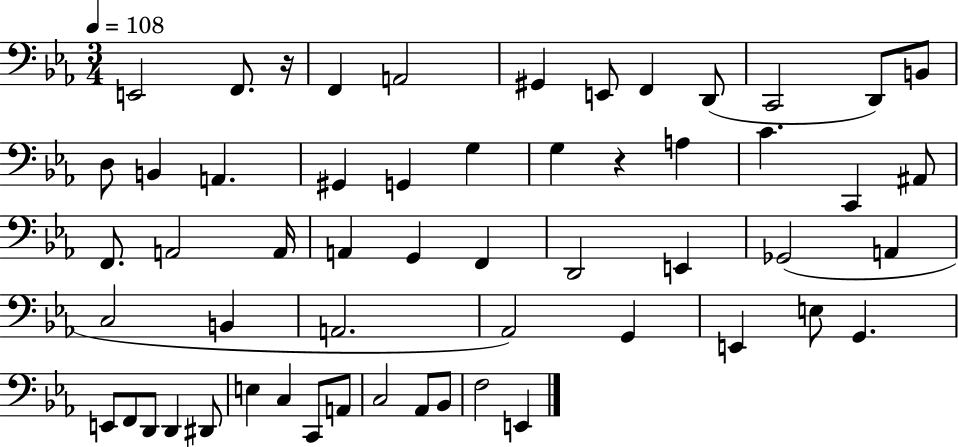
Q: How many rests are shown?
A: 2